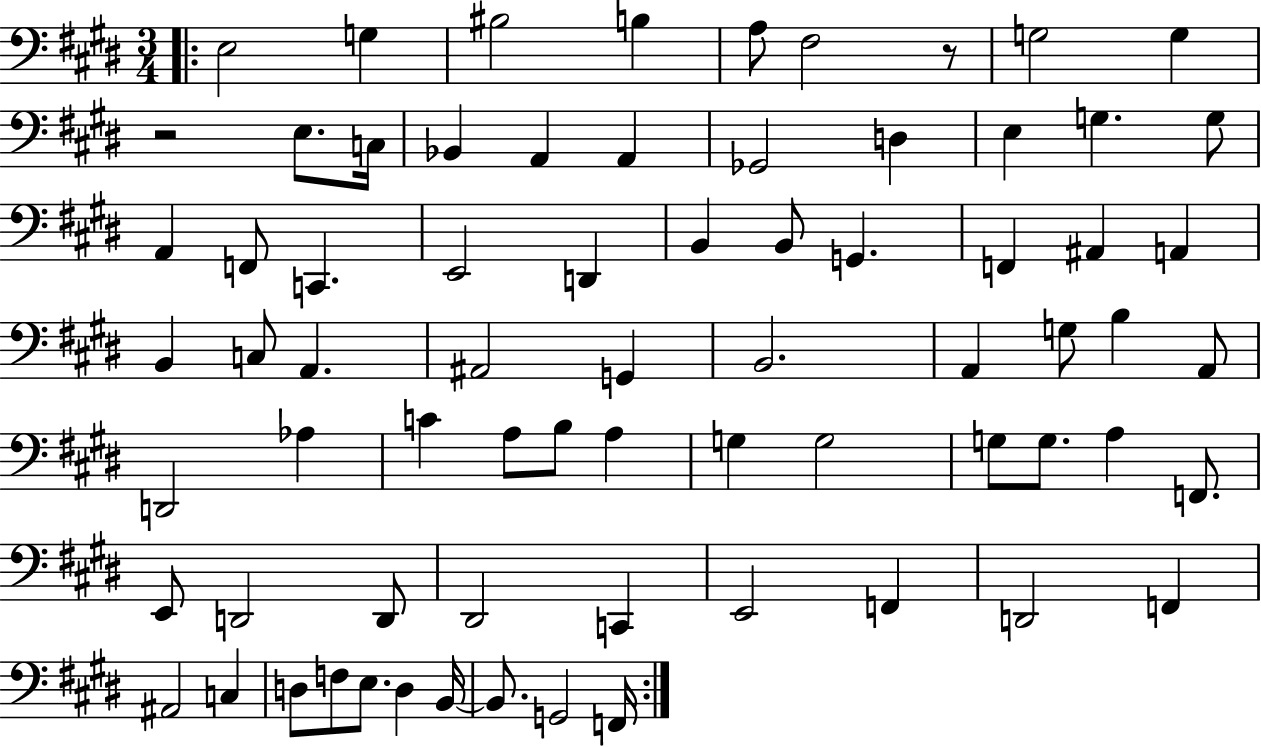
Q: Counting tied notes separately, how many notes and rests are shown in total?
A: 72